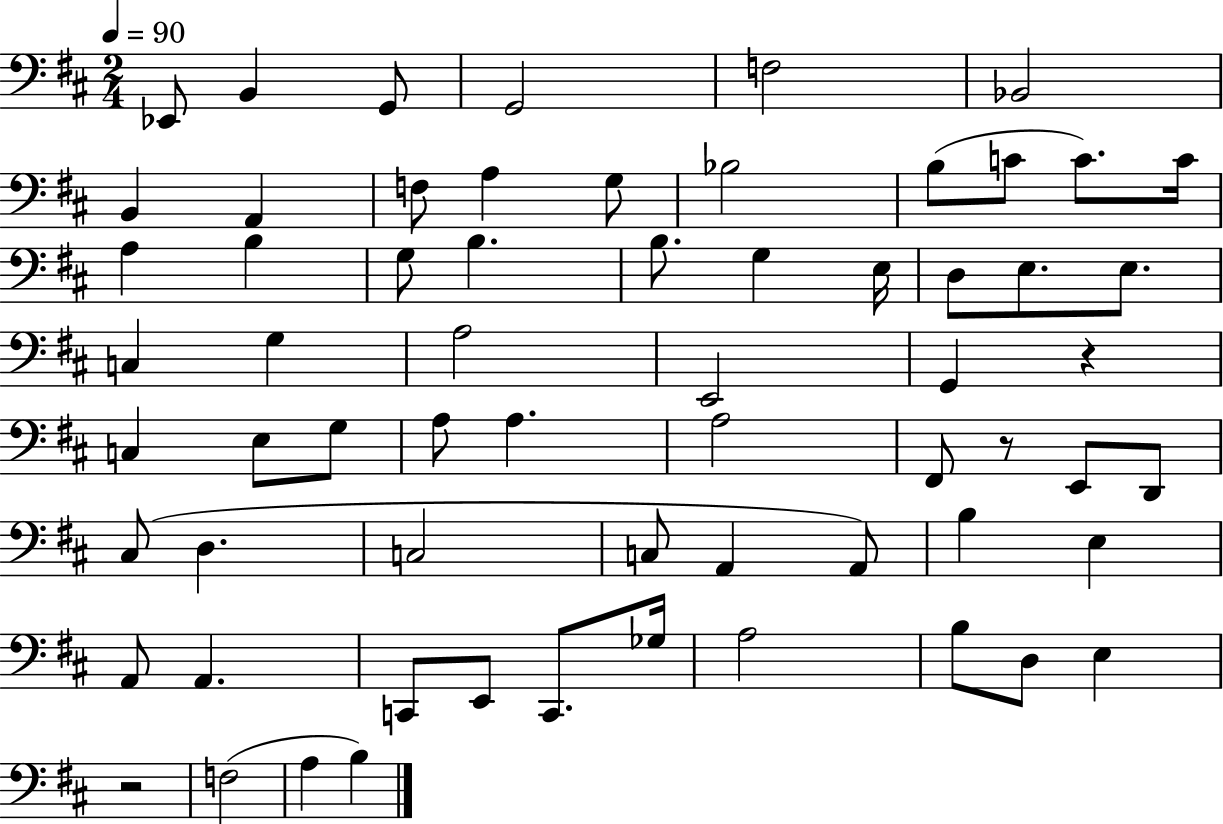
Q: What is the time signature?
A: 2/4